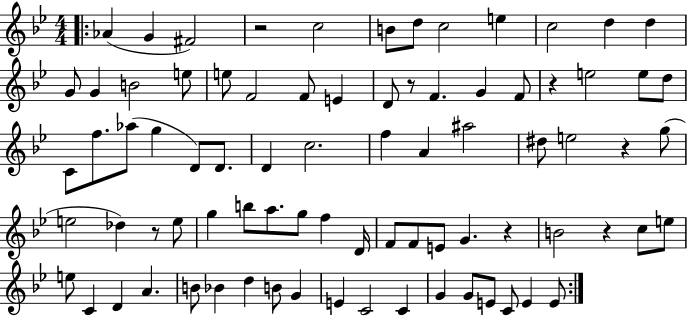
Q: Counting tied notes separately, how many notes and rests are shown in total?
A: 81